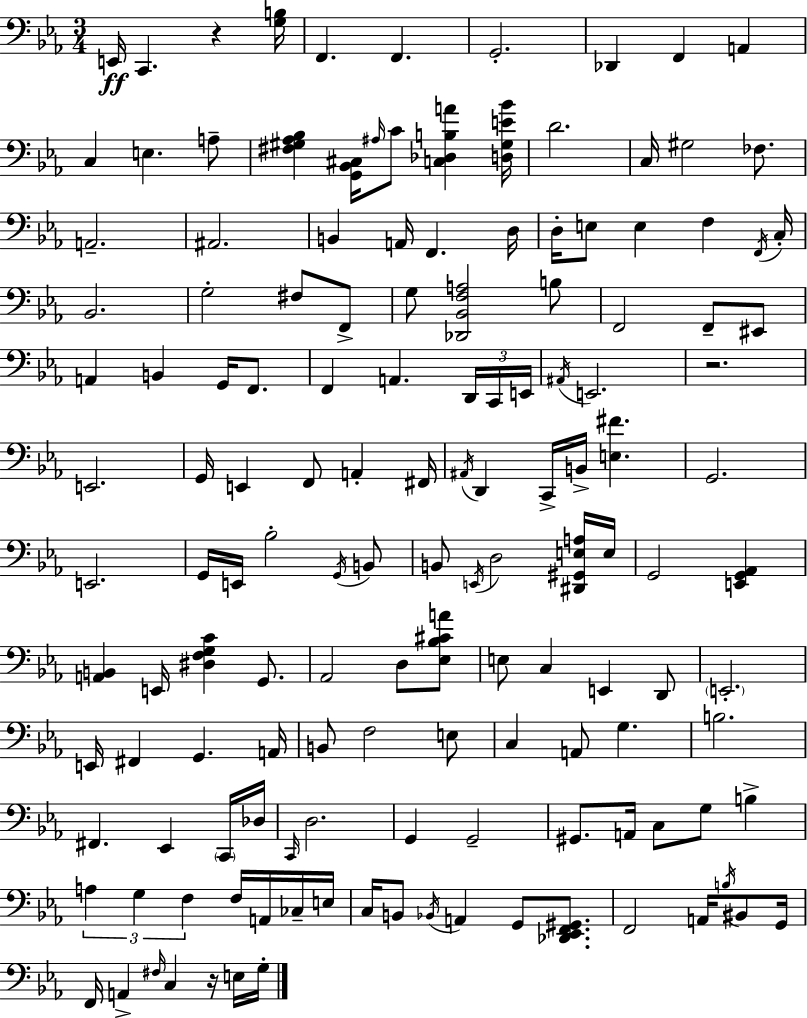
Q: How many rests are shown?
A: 3